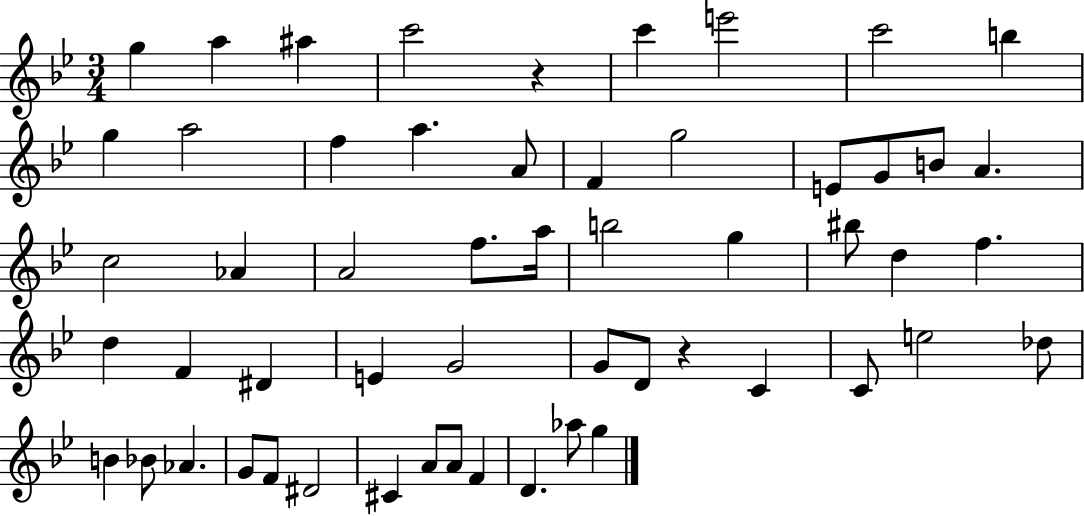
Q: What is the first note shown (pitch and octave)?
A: G5